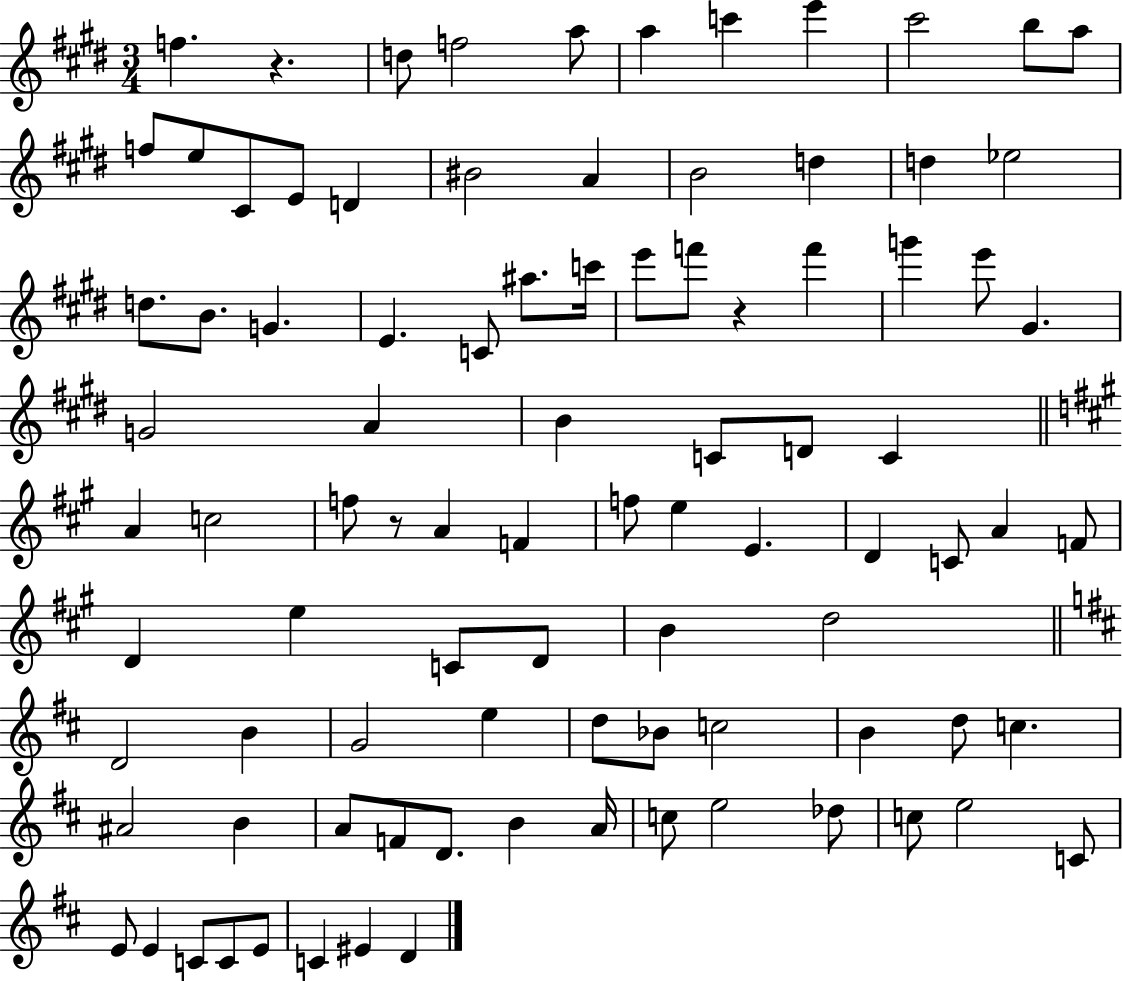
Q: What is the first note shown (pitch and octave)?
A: F5